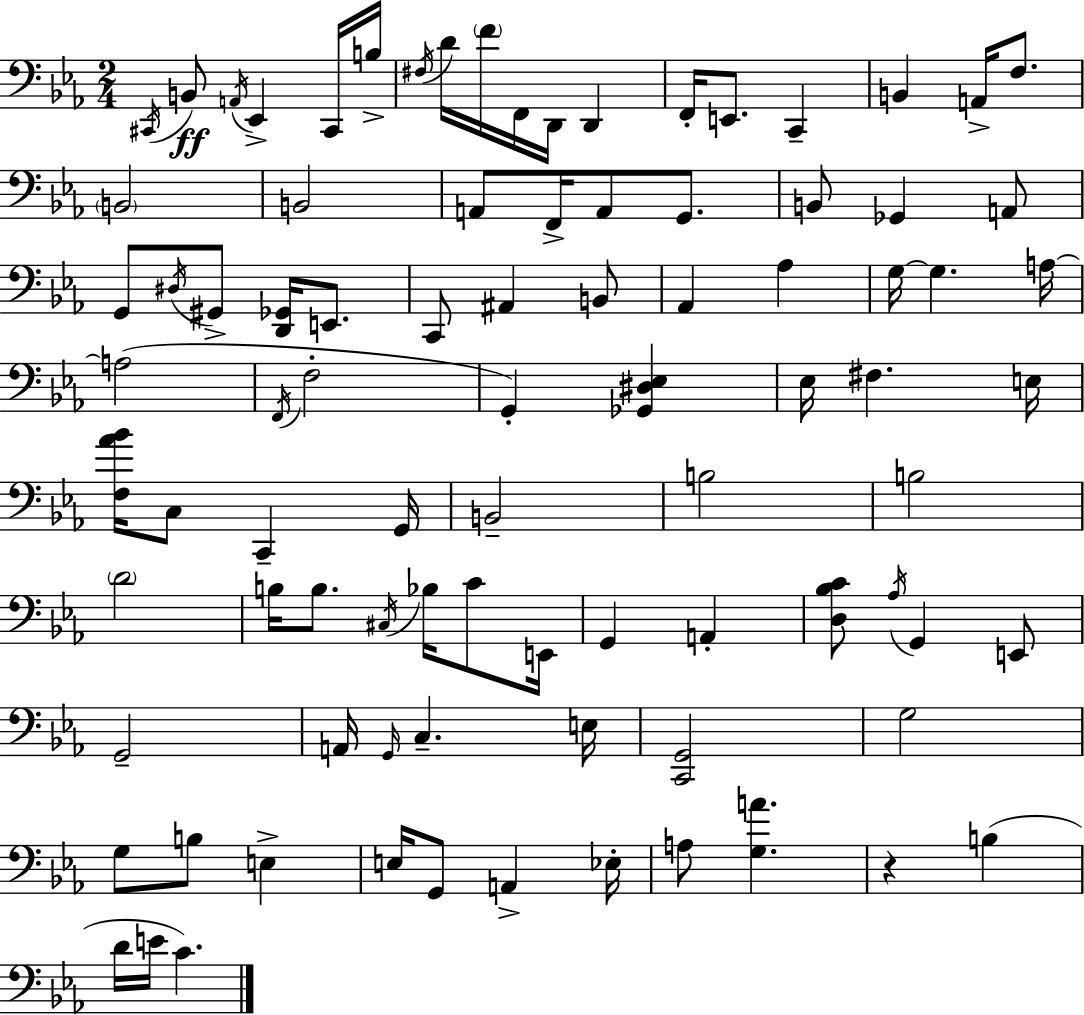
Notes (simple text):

{C#2/s} B2/e {A2/s} Eb2/q C#2/s B3/s {F#3/s} D4/s F4/s F2/s D2/s D2/q F2/s E2/e. C2/q B2/q A2/s F3/e. B2/h B2/h A2/e F2/s A2/e G2/e. B2/e Gb2/q A2/e G2/e {D#3/s} G#2/e [D2,Gb2]/s E2/e. C2/e A#2/q B2/e Ab2/q Ab3/q G3/s G3/q. A3/s A3/h {F2/s} F3/h G2/q [Gb2,D#3,Eb3]/q Eb3/s F#3/q. E3/s [F3,Ab4,Bb4]/s C3/e C2/q G2/s B2/h B3/h B3/h D4/h B3/s B3/e. {C#3/s} Bb3/s C4/e E2/s G2/q A2/q [D3,Bb3,C4]/e {Ab3/s} G2/q E2/e G2/h A2/s {G2/s} C3/q. E3/s [C2,G2]/h G3/h G3/e B3/e E3/q E3/s G2/e A2/q Eb3/s A3/e [G3,A4]/q. R/q B3/q D4/s E4/s C4/q.